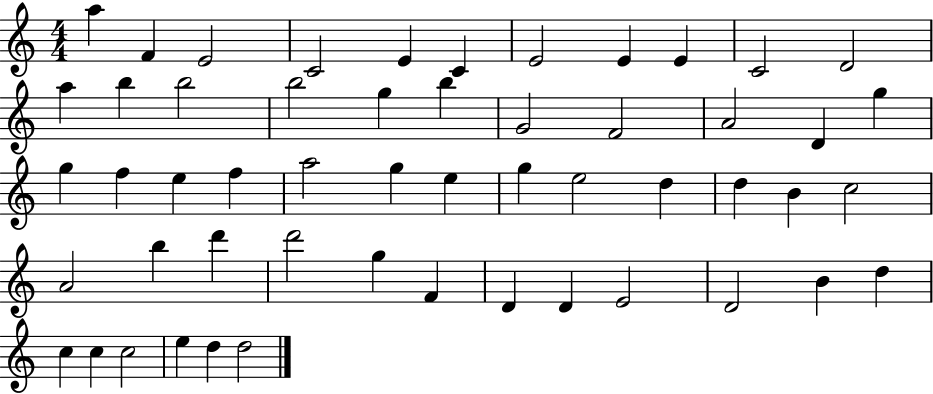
{
  \clef treble
  \numericTimeSignature
  \time 4/4
  \key c \major
  a''4 f'4 e'2 | c'2 e'4 c'4 | e'2 e'4 e'4 | c'2 d'2 | \break a''4 b''4 b''2 | b''2 g''4 b''4 | g'2 f'2 | a'2 d'4 g''4 | \break g''4 f''4 e''4 f''4 | a''2 g''4 e''4 | g''4 e''2 d''4 | d''4 b'4 c''2 | \break a'2 b''4 d'''4 | d'''2 g''4 f'4 | d'4 d'4 e'2 | d'2 b'4 d''4 | \break c''4 c''4 c''2 | e''4 d''4 d''2 | \bar "|."
}